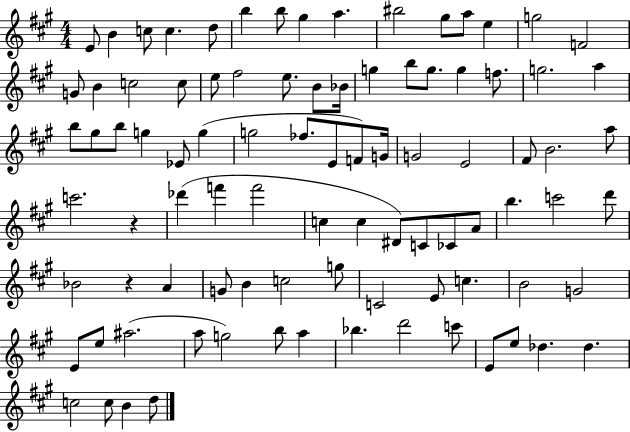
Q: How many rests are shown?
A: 2